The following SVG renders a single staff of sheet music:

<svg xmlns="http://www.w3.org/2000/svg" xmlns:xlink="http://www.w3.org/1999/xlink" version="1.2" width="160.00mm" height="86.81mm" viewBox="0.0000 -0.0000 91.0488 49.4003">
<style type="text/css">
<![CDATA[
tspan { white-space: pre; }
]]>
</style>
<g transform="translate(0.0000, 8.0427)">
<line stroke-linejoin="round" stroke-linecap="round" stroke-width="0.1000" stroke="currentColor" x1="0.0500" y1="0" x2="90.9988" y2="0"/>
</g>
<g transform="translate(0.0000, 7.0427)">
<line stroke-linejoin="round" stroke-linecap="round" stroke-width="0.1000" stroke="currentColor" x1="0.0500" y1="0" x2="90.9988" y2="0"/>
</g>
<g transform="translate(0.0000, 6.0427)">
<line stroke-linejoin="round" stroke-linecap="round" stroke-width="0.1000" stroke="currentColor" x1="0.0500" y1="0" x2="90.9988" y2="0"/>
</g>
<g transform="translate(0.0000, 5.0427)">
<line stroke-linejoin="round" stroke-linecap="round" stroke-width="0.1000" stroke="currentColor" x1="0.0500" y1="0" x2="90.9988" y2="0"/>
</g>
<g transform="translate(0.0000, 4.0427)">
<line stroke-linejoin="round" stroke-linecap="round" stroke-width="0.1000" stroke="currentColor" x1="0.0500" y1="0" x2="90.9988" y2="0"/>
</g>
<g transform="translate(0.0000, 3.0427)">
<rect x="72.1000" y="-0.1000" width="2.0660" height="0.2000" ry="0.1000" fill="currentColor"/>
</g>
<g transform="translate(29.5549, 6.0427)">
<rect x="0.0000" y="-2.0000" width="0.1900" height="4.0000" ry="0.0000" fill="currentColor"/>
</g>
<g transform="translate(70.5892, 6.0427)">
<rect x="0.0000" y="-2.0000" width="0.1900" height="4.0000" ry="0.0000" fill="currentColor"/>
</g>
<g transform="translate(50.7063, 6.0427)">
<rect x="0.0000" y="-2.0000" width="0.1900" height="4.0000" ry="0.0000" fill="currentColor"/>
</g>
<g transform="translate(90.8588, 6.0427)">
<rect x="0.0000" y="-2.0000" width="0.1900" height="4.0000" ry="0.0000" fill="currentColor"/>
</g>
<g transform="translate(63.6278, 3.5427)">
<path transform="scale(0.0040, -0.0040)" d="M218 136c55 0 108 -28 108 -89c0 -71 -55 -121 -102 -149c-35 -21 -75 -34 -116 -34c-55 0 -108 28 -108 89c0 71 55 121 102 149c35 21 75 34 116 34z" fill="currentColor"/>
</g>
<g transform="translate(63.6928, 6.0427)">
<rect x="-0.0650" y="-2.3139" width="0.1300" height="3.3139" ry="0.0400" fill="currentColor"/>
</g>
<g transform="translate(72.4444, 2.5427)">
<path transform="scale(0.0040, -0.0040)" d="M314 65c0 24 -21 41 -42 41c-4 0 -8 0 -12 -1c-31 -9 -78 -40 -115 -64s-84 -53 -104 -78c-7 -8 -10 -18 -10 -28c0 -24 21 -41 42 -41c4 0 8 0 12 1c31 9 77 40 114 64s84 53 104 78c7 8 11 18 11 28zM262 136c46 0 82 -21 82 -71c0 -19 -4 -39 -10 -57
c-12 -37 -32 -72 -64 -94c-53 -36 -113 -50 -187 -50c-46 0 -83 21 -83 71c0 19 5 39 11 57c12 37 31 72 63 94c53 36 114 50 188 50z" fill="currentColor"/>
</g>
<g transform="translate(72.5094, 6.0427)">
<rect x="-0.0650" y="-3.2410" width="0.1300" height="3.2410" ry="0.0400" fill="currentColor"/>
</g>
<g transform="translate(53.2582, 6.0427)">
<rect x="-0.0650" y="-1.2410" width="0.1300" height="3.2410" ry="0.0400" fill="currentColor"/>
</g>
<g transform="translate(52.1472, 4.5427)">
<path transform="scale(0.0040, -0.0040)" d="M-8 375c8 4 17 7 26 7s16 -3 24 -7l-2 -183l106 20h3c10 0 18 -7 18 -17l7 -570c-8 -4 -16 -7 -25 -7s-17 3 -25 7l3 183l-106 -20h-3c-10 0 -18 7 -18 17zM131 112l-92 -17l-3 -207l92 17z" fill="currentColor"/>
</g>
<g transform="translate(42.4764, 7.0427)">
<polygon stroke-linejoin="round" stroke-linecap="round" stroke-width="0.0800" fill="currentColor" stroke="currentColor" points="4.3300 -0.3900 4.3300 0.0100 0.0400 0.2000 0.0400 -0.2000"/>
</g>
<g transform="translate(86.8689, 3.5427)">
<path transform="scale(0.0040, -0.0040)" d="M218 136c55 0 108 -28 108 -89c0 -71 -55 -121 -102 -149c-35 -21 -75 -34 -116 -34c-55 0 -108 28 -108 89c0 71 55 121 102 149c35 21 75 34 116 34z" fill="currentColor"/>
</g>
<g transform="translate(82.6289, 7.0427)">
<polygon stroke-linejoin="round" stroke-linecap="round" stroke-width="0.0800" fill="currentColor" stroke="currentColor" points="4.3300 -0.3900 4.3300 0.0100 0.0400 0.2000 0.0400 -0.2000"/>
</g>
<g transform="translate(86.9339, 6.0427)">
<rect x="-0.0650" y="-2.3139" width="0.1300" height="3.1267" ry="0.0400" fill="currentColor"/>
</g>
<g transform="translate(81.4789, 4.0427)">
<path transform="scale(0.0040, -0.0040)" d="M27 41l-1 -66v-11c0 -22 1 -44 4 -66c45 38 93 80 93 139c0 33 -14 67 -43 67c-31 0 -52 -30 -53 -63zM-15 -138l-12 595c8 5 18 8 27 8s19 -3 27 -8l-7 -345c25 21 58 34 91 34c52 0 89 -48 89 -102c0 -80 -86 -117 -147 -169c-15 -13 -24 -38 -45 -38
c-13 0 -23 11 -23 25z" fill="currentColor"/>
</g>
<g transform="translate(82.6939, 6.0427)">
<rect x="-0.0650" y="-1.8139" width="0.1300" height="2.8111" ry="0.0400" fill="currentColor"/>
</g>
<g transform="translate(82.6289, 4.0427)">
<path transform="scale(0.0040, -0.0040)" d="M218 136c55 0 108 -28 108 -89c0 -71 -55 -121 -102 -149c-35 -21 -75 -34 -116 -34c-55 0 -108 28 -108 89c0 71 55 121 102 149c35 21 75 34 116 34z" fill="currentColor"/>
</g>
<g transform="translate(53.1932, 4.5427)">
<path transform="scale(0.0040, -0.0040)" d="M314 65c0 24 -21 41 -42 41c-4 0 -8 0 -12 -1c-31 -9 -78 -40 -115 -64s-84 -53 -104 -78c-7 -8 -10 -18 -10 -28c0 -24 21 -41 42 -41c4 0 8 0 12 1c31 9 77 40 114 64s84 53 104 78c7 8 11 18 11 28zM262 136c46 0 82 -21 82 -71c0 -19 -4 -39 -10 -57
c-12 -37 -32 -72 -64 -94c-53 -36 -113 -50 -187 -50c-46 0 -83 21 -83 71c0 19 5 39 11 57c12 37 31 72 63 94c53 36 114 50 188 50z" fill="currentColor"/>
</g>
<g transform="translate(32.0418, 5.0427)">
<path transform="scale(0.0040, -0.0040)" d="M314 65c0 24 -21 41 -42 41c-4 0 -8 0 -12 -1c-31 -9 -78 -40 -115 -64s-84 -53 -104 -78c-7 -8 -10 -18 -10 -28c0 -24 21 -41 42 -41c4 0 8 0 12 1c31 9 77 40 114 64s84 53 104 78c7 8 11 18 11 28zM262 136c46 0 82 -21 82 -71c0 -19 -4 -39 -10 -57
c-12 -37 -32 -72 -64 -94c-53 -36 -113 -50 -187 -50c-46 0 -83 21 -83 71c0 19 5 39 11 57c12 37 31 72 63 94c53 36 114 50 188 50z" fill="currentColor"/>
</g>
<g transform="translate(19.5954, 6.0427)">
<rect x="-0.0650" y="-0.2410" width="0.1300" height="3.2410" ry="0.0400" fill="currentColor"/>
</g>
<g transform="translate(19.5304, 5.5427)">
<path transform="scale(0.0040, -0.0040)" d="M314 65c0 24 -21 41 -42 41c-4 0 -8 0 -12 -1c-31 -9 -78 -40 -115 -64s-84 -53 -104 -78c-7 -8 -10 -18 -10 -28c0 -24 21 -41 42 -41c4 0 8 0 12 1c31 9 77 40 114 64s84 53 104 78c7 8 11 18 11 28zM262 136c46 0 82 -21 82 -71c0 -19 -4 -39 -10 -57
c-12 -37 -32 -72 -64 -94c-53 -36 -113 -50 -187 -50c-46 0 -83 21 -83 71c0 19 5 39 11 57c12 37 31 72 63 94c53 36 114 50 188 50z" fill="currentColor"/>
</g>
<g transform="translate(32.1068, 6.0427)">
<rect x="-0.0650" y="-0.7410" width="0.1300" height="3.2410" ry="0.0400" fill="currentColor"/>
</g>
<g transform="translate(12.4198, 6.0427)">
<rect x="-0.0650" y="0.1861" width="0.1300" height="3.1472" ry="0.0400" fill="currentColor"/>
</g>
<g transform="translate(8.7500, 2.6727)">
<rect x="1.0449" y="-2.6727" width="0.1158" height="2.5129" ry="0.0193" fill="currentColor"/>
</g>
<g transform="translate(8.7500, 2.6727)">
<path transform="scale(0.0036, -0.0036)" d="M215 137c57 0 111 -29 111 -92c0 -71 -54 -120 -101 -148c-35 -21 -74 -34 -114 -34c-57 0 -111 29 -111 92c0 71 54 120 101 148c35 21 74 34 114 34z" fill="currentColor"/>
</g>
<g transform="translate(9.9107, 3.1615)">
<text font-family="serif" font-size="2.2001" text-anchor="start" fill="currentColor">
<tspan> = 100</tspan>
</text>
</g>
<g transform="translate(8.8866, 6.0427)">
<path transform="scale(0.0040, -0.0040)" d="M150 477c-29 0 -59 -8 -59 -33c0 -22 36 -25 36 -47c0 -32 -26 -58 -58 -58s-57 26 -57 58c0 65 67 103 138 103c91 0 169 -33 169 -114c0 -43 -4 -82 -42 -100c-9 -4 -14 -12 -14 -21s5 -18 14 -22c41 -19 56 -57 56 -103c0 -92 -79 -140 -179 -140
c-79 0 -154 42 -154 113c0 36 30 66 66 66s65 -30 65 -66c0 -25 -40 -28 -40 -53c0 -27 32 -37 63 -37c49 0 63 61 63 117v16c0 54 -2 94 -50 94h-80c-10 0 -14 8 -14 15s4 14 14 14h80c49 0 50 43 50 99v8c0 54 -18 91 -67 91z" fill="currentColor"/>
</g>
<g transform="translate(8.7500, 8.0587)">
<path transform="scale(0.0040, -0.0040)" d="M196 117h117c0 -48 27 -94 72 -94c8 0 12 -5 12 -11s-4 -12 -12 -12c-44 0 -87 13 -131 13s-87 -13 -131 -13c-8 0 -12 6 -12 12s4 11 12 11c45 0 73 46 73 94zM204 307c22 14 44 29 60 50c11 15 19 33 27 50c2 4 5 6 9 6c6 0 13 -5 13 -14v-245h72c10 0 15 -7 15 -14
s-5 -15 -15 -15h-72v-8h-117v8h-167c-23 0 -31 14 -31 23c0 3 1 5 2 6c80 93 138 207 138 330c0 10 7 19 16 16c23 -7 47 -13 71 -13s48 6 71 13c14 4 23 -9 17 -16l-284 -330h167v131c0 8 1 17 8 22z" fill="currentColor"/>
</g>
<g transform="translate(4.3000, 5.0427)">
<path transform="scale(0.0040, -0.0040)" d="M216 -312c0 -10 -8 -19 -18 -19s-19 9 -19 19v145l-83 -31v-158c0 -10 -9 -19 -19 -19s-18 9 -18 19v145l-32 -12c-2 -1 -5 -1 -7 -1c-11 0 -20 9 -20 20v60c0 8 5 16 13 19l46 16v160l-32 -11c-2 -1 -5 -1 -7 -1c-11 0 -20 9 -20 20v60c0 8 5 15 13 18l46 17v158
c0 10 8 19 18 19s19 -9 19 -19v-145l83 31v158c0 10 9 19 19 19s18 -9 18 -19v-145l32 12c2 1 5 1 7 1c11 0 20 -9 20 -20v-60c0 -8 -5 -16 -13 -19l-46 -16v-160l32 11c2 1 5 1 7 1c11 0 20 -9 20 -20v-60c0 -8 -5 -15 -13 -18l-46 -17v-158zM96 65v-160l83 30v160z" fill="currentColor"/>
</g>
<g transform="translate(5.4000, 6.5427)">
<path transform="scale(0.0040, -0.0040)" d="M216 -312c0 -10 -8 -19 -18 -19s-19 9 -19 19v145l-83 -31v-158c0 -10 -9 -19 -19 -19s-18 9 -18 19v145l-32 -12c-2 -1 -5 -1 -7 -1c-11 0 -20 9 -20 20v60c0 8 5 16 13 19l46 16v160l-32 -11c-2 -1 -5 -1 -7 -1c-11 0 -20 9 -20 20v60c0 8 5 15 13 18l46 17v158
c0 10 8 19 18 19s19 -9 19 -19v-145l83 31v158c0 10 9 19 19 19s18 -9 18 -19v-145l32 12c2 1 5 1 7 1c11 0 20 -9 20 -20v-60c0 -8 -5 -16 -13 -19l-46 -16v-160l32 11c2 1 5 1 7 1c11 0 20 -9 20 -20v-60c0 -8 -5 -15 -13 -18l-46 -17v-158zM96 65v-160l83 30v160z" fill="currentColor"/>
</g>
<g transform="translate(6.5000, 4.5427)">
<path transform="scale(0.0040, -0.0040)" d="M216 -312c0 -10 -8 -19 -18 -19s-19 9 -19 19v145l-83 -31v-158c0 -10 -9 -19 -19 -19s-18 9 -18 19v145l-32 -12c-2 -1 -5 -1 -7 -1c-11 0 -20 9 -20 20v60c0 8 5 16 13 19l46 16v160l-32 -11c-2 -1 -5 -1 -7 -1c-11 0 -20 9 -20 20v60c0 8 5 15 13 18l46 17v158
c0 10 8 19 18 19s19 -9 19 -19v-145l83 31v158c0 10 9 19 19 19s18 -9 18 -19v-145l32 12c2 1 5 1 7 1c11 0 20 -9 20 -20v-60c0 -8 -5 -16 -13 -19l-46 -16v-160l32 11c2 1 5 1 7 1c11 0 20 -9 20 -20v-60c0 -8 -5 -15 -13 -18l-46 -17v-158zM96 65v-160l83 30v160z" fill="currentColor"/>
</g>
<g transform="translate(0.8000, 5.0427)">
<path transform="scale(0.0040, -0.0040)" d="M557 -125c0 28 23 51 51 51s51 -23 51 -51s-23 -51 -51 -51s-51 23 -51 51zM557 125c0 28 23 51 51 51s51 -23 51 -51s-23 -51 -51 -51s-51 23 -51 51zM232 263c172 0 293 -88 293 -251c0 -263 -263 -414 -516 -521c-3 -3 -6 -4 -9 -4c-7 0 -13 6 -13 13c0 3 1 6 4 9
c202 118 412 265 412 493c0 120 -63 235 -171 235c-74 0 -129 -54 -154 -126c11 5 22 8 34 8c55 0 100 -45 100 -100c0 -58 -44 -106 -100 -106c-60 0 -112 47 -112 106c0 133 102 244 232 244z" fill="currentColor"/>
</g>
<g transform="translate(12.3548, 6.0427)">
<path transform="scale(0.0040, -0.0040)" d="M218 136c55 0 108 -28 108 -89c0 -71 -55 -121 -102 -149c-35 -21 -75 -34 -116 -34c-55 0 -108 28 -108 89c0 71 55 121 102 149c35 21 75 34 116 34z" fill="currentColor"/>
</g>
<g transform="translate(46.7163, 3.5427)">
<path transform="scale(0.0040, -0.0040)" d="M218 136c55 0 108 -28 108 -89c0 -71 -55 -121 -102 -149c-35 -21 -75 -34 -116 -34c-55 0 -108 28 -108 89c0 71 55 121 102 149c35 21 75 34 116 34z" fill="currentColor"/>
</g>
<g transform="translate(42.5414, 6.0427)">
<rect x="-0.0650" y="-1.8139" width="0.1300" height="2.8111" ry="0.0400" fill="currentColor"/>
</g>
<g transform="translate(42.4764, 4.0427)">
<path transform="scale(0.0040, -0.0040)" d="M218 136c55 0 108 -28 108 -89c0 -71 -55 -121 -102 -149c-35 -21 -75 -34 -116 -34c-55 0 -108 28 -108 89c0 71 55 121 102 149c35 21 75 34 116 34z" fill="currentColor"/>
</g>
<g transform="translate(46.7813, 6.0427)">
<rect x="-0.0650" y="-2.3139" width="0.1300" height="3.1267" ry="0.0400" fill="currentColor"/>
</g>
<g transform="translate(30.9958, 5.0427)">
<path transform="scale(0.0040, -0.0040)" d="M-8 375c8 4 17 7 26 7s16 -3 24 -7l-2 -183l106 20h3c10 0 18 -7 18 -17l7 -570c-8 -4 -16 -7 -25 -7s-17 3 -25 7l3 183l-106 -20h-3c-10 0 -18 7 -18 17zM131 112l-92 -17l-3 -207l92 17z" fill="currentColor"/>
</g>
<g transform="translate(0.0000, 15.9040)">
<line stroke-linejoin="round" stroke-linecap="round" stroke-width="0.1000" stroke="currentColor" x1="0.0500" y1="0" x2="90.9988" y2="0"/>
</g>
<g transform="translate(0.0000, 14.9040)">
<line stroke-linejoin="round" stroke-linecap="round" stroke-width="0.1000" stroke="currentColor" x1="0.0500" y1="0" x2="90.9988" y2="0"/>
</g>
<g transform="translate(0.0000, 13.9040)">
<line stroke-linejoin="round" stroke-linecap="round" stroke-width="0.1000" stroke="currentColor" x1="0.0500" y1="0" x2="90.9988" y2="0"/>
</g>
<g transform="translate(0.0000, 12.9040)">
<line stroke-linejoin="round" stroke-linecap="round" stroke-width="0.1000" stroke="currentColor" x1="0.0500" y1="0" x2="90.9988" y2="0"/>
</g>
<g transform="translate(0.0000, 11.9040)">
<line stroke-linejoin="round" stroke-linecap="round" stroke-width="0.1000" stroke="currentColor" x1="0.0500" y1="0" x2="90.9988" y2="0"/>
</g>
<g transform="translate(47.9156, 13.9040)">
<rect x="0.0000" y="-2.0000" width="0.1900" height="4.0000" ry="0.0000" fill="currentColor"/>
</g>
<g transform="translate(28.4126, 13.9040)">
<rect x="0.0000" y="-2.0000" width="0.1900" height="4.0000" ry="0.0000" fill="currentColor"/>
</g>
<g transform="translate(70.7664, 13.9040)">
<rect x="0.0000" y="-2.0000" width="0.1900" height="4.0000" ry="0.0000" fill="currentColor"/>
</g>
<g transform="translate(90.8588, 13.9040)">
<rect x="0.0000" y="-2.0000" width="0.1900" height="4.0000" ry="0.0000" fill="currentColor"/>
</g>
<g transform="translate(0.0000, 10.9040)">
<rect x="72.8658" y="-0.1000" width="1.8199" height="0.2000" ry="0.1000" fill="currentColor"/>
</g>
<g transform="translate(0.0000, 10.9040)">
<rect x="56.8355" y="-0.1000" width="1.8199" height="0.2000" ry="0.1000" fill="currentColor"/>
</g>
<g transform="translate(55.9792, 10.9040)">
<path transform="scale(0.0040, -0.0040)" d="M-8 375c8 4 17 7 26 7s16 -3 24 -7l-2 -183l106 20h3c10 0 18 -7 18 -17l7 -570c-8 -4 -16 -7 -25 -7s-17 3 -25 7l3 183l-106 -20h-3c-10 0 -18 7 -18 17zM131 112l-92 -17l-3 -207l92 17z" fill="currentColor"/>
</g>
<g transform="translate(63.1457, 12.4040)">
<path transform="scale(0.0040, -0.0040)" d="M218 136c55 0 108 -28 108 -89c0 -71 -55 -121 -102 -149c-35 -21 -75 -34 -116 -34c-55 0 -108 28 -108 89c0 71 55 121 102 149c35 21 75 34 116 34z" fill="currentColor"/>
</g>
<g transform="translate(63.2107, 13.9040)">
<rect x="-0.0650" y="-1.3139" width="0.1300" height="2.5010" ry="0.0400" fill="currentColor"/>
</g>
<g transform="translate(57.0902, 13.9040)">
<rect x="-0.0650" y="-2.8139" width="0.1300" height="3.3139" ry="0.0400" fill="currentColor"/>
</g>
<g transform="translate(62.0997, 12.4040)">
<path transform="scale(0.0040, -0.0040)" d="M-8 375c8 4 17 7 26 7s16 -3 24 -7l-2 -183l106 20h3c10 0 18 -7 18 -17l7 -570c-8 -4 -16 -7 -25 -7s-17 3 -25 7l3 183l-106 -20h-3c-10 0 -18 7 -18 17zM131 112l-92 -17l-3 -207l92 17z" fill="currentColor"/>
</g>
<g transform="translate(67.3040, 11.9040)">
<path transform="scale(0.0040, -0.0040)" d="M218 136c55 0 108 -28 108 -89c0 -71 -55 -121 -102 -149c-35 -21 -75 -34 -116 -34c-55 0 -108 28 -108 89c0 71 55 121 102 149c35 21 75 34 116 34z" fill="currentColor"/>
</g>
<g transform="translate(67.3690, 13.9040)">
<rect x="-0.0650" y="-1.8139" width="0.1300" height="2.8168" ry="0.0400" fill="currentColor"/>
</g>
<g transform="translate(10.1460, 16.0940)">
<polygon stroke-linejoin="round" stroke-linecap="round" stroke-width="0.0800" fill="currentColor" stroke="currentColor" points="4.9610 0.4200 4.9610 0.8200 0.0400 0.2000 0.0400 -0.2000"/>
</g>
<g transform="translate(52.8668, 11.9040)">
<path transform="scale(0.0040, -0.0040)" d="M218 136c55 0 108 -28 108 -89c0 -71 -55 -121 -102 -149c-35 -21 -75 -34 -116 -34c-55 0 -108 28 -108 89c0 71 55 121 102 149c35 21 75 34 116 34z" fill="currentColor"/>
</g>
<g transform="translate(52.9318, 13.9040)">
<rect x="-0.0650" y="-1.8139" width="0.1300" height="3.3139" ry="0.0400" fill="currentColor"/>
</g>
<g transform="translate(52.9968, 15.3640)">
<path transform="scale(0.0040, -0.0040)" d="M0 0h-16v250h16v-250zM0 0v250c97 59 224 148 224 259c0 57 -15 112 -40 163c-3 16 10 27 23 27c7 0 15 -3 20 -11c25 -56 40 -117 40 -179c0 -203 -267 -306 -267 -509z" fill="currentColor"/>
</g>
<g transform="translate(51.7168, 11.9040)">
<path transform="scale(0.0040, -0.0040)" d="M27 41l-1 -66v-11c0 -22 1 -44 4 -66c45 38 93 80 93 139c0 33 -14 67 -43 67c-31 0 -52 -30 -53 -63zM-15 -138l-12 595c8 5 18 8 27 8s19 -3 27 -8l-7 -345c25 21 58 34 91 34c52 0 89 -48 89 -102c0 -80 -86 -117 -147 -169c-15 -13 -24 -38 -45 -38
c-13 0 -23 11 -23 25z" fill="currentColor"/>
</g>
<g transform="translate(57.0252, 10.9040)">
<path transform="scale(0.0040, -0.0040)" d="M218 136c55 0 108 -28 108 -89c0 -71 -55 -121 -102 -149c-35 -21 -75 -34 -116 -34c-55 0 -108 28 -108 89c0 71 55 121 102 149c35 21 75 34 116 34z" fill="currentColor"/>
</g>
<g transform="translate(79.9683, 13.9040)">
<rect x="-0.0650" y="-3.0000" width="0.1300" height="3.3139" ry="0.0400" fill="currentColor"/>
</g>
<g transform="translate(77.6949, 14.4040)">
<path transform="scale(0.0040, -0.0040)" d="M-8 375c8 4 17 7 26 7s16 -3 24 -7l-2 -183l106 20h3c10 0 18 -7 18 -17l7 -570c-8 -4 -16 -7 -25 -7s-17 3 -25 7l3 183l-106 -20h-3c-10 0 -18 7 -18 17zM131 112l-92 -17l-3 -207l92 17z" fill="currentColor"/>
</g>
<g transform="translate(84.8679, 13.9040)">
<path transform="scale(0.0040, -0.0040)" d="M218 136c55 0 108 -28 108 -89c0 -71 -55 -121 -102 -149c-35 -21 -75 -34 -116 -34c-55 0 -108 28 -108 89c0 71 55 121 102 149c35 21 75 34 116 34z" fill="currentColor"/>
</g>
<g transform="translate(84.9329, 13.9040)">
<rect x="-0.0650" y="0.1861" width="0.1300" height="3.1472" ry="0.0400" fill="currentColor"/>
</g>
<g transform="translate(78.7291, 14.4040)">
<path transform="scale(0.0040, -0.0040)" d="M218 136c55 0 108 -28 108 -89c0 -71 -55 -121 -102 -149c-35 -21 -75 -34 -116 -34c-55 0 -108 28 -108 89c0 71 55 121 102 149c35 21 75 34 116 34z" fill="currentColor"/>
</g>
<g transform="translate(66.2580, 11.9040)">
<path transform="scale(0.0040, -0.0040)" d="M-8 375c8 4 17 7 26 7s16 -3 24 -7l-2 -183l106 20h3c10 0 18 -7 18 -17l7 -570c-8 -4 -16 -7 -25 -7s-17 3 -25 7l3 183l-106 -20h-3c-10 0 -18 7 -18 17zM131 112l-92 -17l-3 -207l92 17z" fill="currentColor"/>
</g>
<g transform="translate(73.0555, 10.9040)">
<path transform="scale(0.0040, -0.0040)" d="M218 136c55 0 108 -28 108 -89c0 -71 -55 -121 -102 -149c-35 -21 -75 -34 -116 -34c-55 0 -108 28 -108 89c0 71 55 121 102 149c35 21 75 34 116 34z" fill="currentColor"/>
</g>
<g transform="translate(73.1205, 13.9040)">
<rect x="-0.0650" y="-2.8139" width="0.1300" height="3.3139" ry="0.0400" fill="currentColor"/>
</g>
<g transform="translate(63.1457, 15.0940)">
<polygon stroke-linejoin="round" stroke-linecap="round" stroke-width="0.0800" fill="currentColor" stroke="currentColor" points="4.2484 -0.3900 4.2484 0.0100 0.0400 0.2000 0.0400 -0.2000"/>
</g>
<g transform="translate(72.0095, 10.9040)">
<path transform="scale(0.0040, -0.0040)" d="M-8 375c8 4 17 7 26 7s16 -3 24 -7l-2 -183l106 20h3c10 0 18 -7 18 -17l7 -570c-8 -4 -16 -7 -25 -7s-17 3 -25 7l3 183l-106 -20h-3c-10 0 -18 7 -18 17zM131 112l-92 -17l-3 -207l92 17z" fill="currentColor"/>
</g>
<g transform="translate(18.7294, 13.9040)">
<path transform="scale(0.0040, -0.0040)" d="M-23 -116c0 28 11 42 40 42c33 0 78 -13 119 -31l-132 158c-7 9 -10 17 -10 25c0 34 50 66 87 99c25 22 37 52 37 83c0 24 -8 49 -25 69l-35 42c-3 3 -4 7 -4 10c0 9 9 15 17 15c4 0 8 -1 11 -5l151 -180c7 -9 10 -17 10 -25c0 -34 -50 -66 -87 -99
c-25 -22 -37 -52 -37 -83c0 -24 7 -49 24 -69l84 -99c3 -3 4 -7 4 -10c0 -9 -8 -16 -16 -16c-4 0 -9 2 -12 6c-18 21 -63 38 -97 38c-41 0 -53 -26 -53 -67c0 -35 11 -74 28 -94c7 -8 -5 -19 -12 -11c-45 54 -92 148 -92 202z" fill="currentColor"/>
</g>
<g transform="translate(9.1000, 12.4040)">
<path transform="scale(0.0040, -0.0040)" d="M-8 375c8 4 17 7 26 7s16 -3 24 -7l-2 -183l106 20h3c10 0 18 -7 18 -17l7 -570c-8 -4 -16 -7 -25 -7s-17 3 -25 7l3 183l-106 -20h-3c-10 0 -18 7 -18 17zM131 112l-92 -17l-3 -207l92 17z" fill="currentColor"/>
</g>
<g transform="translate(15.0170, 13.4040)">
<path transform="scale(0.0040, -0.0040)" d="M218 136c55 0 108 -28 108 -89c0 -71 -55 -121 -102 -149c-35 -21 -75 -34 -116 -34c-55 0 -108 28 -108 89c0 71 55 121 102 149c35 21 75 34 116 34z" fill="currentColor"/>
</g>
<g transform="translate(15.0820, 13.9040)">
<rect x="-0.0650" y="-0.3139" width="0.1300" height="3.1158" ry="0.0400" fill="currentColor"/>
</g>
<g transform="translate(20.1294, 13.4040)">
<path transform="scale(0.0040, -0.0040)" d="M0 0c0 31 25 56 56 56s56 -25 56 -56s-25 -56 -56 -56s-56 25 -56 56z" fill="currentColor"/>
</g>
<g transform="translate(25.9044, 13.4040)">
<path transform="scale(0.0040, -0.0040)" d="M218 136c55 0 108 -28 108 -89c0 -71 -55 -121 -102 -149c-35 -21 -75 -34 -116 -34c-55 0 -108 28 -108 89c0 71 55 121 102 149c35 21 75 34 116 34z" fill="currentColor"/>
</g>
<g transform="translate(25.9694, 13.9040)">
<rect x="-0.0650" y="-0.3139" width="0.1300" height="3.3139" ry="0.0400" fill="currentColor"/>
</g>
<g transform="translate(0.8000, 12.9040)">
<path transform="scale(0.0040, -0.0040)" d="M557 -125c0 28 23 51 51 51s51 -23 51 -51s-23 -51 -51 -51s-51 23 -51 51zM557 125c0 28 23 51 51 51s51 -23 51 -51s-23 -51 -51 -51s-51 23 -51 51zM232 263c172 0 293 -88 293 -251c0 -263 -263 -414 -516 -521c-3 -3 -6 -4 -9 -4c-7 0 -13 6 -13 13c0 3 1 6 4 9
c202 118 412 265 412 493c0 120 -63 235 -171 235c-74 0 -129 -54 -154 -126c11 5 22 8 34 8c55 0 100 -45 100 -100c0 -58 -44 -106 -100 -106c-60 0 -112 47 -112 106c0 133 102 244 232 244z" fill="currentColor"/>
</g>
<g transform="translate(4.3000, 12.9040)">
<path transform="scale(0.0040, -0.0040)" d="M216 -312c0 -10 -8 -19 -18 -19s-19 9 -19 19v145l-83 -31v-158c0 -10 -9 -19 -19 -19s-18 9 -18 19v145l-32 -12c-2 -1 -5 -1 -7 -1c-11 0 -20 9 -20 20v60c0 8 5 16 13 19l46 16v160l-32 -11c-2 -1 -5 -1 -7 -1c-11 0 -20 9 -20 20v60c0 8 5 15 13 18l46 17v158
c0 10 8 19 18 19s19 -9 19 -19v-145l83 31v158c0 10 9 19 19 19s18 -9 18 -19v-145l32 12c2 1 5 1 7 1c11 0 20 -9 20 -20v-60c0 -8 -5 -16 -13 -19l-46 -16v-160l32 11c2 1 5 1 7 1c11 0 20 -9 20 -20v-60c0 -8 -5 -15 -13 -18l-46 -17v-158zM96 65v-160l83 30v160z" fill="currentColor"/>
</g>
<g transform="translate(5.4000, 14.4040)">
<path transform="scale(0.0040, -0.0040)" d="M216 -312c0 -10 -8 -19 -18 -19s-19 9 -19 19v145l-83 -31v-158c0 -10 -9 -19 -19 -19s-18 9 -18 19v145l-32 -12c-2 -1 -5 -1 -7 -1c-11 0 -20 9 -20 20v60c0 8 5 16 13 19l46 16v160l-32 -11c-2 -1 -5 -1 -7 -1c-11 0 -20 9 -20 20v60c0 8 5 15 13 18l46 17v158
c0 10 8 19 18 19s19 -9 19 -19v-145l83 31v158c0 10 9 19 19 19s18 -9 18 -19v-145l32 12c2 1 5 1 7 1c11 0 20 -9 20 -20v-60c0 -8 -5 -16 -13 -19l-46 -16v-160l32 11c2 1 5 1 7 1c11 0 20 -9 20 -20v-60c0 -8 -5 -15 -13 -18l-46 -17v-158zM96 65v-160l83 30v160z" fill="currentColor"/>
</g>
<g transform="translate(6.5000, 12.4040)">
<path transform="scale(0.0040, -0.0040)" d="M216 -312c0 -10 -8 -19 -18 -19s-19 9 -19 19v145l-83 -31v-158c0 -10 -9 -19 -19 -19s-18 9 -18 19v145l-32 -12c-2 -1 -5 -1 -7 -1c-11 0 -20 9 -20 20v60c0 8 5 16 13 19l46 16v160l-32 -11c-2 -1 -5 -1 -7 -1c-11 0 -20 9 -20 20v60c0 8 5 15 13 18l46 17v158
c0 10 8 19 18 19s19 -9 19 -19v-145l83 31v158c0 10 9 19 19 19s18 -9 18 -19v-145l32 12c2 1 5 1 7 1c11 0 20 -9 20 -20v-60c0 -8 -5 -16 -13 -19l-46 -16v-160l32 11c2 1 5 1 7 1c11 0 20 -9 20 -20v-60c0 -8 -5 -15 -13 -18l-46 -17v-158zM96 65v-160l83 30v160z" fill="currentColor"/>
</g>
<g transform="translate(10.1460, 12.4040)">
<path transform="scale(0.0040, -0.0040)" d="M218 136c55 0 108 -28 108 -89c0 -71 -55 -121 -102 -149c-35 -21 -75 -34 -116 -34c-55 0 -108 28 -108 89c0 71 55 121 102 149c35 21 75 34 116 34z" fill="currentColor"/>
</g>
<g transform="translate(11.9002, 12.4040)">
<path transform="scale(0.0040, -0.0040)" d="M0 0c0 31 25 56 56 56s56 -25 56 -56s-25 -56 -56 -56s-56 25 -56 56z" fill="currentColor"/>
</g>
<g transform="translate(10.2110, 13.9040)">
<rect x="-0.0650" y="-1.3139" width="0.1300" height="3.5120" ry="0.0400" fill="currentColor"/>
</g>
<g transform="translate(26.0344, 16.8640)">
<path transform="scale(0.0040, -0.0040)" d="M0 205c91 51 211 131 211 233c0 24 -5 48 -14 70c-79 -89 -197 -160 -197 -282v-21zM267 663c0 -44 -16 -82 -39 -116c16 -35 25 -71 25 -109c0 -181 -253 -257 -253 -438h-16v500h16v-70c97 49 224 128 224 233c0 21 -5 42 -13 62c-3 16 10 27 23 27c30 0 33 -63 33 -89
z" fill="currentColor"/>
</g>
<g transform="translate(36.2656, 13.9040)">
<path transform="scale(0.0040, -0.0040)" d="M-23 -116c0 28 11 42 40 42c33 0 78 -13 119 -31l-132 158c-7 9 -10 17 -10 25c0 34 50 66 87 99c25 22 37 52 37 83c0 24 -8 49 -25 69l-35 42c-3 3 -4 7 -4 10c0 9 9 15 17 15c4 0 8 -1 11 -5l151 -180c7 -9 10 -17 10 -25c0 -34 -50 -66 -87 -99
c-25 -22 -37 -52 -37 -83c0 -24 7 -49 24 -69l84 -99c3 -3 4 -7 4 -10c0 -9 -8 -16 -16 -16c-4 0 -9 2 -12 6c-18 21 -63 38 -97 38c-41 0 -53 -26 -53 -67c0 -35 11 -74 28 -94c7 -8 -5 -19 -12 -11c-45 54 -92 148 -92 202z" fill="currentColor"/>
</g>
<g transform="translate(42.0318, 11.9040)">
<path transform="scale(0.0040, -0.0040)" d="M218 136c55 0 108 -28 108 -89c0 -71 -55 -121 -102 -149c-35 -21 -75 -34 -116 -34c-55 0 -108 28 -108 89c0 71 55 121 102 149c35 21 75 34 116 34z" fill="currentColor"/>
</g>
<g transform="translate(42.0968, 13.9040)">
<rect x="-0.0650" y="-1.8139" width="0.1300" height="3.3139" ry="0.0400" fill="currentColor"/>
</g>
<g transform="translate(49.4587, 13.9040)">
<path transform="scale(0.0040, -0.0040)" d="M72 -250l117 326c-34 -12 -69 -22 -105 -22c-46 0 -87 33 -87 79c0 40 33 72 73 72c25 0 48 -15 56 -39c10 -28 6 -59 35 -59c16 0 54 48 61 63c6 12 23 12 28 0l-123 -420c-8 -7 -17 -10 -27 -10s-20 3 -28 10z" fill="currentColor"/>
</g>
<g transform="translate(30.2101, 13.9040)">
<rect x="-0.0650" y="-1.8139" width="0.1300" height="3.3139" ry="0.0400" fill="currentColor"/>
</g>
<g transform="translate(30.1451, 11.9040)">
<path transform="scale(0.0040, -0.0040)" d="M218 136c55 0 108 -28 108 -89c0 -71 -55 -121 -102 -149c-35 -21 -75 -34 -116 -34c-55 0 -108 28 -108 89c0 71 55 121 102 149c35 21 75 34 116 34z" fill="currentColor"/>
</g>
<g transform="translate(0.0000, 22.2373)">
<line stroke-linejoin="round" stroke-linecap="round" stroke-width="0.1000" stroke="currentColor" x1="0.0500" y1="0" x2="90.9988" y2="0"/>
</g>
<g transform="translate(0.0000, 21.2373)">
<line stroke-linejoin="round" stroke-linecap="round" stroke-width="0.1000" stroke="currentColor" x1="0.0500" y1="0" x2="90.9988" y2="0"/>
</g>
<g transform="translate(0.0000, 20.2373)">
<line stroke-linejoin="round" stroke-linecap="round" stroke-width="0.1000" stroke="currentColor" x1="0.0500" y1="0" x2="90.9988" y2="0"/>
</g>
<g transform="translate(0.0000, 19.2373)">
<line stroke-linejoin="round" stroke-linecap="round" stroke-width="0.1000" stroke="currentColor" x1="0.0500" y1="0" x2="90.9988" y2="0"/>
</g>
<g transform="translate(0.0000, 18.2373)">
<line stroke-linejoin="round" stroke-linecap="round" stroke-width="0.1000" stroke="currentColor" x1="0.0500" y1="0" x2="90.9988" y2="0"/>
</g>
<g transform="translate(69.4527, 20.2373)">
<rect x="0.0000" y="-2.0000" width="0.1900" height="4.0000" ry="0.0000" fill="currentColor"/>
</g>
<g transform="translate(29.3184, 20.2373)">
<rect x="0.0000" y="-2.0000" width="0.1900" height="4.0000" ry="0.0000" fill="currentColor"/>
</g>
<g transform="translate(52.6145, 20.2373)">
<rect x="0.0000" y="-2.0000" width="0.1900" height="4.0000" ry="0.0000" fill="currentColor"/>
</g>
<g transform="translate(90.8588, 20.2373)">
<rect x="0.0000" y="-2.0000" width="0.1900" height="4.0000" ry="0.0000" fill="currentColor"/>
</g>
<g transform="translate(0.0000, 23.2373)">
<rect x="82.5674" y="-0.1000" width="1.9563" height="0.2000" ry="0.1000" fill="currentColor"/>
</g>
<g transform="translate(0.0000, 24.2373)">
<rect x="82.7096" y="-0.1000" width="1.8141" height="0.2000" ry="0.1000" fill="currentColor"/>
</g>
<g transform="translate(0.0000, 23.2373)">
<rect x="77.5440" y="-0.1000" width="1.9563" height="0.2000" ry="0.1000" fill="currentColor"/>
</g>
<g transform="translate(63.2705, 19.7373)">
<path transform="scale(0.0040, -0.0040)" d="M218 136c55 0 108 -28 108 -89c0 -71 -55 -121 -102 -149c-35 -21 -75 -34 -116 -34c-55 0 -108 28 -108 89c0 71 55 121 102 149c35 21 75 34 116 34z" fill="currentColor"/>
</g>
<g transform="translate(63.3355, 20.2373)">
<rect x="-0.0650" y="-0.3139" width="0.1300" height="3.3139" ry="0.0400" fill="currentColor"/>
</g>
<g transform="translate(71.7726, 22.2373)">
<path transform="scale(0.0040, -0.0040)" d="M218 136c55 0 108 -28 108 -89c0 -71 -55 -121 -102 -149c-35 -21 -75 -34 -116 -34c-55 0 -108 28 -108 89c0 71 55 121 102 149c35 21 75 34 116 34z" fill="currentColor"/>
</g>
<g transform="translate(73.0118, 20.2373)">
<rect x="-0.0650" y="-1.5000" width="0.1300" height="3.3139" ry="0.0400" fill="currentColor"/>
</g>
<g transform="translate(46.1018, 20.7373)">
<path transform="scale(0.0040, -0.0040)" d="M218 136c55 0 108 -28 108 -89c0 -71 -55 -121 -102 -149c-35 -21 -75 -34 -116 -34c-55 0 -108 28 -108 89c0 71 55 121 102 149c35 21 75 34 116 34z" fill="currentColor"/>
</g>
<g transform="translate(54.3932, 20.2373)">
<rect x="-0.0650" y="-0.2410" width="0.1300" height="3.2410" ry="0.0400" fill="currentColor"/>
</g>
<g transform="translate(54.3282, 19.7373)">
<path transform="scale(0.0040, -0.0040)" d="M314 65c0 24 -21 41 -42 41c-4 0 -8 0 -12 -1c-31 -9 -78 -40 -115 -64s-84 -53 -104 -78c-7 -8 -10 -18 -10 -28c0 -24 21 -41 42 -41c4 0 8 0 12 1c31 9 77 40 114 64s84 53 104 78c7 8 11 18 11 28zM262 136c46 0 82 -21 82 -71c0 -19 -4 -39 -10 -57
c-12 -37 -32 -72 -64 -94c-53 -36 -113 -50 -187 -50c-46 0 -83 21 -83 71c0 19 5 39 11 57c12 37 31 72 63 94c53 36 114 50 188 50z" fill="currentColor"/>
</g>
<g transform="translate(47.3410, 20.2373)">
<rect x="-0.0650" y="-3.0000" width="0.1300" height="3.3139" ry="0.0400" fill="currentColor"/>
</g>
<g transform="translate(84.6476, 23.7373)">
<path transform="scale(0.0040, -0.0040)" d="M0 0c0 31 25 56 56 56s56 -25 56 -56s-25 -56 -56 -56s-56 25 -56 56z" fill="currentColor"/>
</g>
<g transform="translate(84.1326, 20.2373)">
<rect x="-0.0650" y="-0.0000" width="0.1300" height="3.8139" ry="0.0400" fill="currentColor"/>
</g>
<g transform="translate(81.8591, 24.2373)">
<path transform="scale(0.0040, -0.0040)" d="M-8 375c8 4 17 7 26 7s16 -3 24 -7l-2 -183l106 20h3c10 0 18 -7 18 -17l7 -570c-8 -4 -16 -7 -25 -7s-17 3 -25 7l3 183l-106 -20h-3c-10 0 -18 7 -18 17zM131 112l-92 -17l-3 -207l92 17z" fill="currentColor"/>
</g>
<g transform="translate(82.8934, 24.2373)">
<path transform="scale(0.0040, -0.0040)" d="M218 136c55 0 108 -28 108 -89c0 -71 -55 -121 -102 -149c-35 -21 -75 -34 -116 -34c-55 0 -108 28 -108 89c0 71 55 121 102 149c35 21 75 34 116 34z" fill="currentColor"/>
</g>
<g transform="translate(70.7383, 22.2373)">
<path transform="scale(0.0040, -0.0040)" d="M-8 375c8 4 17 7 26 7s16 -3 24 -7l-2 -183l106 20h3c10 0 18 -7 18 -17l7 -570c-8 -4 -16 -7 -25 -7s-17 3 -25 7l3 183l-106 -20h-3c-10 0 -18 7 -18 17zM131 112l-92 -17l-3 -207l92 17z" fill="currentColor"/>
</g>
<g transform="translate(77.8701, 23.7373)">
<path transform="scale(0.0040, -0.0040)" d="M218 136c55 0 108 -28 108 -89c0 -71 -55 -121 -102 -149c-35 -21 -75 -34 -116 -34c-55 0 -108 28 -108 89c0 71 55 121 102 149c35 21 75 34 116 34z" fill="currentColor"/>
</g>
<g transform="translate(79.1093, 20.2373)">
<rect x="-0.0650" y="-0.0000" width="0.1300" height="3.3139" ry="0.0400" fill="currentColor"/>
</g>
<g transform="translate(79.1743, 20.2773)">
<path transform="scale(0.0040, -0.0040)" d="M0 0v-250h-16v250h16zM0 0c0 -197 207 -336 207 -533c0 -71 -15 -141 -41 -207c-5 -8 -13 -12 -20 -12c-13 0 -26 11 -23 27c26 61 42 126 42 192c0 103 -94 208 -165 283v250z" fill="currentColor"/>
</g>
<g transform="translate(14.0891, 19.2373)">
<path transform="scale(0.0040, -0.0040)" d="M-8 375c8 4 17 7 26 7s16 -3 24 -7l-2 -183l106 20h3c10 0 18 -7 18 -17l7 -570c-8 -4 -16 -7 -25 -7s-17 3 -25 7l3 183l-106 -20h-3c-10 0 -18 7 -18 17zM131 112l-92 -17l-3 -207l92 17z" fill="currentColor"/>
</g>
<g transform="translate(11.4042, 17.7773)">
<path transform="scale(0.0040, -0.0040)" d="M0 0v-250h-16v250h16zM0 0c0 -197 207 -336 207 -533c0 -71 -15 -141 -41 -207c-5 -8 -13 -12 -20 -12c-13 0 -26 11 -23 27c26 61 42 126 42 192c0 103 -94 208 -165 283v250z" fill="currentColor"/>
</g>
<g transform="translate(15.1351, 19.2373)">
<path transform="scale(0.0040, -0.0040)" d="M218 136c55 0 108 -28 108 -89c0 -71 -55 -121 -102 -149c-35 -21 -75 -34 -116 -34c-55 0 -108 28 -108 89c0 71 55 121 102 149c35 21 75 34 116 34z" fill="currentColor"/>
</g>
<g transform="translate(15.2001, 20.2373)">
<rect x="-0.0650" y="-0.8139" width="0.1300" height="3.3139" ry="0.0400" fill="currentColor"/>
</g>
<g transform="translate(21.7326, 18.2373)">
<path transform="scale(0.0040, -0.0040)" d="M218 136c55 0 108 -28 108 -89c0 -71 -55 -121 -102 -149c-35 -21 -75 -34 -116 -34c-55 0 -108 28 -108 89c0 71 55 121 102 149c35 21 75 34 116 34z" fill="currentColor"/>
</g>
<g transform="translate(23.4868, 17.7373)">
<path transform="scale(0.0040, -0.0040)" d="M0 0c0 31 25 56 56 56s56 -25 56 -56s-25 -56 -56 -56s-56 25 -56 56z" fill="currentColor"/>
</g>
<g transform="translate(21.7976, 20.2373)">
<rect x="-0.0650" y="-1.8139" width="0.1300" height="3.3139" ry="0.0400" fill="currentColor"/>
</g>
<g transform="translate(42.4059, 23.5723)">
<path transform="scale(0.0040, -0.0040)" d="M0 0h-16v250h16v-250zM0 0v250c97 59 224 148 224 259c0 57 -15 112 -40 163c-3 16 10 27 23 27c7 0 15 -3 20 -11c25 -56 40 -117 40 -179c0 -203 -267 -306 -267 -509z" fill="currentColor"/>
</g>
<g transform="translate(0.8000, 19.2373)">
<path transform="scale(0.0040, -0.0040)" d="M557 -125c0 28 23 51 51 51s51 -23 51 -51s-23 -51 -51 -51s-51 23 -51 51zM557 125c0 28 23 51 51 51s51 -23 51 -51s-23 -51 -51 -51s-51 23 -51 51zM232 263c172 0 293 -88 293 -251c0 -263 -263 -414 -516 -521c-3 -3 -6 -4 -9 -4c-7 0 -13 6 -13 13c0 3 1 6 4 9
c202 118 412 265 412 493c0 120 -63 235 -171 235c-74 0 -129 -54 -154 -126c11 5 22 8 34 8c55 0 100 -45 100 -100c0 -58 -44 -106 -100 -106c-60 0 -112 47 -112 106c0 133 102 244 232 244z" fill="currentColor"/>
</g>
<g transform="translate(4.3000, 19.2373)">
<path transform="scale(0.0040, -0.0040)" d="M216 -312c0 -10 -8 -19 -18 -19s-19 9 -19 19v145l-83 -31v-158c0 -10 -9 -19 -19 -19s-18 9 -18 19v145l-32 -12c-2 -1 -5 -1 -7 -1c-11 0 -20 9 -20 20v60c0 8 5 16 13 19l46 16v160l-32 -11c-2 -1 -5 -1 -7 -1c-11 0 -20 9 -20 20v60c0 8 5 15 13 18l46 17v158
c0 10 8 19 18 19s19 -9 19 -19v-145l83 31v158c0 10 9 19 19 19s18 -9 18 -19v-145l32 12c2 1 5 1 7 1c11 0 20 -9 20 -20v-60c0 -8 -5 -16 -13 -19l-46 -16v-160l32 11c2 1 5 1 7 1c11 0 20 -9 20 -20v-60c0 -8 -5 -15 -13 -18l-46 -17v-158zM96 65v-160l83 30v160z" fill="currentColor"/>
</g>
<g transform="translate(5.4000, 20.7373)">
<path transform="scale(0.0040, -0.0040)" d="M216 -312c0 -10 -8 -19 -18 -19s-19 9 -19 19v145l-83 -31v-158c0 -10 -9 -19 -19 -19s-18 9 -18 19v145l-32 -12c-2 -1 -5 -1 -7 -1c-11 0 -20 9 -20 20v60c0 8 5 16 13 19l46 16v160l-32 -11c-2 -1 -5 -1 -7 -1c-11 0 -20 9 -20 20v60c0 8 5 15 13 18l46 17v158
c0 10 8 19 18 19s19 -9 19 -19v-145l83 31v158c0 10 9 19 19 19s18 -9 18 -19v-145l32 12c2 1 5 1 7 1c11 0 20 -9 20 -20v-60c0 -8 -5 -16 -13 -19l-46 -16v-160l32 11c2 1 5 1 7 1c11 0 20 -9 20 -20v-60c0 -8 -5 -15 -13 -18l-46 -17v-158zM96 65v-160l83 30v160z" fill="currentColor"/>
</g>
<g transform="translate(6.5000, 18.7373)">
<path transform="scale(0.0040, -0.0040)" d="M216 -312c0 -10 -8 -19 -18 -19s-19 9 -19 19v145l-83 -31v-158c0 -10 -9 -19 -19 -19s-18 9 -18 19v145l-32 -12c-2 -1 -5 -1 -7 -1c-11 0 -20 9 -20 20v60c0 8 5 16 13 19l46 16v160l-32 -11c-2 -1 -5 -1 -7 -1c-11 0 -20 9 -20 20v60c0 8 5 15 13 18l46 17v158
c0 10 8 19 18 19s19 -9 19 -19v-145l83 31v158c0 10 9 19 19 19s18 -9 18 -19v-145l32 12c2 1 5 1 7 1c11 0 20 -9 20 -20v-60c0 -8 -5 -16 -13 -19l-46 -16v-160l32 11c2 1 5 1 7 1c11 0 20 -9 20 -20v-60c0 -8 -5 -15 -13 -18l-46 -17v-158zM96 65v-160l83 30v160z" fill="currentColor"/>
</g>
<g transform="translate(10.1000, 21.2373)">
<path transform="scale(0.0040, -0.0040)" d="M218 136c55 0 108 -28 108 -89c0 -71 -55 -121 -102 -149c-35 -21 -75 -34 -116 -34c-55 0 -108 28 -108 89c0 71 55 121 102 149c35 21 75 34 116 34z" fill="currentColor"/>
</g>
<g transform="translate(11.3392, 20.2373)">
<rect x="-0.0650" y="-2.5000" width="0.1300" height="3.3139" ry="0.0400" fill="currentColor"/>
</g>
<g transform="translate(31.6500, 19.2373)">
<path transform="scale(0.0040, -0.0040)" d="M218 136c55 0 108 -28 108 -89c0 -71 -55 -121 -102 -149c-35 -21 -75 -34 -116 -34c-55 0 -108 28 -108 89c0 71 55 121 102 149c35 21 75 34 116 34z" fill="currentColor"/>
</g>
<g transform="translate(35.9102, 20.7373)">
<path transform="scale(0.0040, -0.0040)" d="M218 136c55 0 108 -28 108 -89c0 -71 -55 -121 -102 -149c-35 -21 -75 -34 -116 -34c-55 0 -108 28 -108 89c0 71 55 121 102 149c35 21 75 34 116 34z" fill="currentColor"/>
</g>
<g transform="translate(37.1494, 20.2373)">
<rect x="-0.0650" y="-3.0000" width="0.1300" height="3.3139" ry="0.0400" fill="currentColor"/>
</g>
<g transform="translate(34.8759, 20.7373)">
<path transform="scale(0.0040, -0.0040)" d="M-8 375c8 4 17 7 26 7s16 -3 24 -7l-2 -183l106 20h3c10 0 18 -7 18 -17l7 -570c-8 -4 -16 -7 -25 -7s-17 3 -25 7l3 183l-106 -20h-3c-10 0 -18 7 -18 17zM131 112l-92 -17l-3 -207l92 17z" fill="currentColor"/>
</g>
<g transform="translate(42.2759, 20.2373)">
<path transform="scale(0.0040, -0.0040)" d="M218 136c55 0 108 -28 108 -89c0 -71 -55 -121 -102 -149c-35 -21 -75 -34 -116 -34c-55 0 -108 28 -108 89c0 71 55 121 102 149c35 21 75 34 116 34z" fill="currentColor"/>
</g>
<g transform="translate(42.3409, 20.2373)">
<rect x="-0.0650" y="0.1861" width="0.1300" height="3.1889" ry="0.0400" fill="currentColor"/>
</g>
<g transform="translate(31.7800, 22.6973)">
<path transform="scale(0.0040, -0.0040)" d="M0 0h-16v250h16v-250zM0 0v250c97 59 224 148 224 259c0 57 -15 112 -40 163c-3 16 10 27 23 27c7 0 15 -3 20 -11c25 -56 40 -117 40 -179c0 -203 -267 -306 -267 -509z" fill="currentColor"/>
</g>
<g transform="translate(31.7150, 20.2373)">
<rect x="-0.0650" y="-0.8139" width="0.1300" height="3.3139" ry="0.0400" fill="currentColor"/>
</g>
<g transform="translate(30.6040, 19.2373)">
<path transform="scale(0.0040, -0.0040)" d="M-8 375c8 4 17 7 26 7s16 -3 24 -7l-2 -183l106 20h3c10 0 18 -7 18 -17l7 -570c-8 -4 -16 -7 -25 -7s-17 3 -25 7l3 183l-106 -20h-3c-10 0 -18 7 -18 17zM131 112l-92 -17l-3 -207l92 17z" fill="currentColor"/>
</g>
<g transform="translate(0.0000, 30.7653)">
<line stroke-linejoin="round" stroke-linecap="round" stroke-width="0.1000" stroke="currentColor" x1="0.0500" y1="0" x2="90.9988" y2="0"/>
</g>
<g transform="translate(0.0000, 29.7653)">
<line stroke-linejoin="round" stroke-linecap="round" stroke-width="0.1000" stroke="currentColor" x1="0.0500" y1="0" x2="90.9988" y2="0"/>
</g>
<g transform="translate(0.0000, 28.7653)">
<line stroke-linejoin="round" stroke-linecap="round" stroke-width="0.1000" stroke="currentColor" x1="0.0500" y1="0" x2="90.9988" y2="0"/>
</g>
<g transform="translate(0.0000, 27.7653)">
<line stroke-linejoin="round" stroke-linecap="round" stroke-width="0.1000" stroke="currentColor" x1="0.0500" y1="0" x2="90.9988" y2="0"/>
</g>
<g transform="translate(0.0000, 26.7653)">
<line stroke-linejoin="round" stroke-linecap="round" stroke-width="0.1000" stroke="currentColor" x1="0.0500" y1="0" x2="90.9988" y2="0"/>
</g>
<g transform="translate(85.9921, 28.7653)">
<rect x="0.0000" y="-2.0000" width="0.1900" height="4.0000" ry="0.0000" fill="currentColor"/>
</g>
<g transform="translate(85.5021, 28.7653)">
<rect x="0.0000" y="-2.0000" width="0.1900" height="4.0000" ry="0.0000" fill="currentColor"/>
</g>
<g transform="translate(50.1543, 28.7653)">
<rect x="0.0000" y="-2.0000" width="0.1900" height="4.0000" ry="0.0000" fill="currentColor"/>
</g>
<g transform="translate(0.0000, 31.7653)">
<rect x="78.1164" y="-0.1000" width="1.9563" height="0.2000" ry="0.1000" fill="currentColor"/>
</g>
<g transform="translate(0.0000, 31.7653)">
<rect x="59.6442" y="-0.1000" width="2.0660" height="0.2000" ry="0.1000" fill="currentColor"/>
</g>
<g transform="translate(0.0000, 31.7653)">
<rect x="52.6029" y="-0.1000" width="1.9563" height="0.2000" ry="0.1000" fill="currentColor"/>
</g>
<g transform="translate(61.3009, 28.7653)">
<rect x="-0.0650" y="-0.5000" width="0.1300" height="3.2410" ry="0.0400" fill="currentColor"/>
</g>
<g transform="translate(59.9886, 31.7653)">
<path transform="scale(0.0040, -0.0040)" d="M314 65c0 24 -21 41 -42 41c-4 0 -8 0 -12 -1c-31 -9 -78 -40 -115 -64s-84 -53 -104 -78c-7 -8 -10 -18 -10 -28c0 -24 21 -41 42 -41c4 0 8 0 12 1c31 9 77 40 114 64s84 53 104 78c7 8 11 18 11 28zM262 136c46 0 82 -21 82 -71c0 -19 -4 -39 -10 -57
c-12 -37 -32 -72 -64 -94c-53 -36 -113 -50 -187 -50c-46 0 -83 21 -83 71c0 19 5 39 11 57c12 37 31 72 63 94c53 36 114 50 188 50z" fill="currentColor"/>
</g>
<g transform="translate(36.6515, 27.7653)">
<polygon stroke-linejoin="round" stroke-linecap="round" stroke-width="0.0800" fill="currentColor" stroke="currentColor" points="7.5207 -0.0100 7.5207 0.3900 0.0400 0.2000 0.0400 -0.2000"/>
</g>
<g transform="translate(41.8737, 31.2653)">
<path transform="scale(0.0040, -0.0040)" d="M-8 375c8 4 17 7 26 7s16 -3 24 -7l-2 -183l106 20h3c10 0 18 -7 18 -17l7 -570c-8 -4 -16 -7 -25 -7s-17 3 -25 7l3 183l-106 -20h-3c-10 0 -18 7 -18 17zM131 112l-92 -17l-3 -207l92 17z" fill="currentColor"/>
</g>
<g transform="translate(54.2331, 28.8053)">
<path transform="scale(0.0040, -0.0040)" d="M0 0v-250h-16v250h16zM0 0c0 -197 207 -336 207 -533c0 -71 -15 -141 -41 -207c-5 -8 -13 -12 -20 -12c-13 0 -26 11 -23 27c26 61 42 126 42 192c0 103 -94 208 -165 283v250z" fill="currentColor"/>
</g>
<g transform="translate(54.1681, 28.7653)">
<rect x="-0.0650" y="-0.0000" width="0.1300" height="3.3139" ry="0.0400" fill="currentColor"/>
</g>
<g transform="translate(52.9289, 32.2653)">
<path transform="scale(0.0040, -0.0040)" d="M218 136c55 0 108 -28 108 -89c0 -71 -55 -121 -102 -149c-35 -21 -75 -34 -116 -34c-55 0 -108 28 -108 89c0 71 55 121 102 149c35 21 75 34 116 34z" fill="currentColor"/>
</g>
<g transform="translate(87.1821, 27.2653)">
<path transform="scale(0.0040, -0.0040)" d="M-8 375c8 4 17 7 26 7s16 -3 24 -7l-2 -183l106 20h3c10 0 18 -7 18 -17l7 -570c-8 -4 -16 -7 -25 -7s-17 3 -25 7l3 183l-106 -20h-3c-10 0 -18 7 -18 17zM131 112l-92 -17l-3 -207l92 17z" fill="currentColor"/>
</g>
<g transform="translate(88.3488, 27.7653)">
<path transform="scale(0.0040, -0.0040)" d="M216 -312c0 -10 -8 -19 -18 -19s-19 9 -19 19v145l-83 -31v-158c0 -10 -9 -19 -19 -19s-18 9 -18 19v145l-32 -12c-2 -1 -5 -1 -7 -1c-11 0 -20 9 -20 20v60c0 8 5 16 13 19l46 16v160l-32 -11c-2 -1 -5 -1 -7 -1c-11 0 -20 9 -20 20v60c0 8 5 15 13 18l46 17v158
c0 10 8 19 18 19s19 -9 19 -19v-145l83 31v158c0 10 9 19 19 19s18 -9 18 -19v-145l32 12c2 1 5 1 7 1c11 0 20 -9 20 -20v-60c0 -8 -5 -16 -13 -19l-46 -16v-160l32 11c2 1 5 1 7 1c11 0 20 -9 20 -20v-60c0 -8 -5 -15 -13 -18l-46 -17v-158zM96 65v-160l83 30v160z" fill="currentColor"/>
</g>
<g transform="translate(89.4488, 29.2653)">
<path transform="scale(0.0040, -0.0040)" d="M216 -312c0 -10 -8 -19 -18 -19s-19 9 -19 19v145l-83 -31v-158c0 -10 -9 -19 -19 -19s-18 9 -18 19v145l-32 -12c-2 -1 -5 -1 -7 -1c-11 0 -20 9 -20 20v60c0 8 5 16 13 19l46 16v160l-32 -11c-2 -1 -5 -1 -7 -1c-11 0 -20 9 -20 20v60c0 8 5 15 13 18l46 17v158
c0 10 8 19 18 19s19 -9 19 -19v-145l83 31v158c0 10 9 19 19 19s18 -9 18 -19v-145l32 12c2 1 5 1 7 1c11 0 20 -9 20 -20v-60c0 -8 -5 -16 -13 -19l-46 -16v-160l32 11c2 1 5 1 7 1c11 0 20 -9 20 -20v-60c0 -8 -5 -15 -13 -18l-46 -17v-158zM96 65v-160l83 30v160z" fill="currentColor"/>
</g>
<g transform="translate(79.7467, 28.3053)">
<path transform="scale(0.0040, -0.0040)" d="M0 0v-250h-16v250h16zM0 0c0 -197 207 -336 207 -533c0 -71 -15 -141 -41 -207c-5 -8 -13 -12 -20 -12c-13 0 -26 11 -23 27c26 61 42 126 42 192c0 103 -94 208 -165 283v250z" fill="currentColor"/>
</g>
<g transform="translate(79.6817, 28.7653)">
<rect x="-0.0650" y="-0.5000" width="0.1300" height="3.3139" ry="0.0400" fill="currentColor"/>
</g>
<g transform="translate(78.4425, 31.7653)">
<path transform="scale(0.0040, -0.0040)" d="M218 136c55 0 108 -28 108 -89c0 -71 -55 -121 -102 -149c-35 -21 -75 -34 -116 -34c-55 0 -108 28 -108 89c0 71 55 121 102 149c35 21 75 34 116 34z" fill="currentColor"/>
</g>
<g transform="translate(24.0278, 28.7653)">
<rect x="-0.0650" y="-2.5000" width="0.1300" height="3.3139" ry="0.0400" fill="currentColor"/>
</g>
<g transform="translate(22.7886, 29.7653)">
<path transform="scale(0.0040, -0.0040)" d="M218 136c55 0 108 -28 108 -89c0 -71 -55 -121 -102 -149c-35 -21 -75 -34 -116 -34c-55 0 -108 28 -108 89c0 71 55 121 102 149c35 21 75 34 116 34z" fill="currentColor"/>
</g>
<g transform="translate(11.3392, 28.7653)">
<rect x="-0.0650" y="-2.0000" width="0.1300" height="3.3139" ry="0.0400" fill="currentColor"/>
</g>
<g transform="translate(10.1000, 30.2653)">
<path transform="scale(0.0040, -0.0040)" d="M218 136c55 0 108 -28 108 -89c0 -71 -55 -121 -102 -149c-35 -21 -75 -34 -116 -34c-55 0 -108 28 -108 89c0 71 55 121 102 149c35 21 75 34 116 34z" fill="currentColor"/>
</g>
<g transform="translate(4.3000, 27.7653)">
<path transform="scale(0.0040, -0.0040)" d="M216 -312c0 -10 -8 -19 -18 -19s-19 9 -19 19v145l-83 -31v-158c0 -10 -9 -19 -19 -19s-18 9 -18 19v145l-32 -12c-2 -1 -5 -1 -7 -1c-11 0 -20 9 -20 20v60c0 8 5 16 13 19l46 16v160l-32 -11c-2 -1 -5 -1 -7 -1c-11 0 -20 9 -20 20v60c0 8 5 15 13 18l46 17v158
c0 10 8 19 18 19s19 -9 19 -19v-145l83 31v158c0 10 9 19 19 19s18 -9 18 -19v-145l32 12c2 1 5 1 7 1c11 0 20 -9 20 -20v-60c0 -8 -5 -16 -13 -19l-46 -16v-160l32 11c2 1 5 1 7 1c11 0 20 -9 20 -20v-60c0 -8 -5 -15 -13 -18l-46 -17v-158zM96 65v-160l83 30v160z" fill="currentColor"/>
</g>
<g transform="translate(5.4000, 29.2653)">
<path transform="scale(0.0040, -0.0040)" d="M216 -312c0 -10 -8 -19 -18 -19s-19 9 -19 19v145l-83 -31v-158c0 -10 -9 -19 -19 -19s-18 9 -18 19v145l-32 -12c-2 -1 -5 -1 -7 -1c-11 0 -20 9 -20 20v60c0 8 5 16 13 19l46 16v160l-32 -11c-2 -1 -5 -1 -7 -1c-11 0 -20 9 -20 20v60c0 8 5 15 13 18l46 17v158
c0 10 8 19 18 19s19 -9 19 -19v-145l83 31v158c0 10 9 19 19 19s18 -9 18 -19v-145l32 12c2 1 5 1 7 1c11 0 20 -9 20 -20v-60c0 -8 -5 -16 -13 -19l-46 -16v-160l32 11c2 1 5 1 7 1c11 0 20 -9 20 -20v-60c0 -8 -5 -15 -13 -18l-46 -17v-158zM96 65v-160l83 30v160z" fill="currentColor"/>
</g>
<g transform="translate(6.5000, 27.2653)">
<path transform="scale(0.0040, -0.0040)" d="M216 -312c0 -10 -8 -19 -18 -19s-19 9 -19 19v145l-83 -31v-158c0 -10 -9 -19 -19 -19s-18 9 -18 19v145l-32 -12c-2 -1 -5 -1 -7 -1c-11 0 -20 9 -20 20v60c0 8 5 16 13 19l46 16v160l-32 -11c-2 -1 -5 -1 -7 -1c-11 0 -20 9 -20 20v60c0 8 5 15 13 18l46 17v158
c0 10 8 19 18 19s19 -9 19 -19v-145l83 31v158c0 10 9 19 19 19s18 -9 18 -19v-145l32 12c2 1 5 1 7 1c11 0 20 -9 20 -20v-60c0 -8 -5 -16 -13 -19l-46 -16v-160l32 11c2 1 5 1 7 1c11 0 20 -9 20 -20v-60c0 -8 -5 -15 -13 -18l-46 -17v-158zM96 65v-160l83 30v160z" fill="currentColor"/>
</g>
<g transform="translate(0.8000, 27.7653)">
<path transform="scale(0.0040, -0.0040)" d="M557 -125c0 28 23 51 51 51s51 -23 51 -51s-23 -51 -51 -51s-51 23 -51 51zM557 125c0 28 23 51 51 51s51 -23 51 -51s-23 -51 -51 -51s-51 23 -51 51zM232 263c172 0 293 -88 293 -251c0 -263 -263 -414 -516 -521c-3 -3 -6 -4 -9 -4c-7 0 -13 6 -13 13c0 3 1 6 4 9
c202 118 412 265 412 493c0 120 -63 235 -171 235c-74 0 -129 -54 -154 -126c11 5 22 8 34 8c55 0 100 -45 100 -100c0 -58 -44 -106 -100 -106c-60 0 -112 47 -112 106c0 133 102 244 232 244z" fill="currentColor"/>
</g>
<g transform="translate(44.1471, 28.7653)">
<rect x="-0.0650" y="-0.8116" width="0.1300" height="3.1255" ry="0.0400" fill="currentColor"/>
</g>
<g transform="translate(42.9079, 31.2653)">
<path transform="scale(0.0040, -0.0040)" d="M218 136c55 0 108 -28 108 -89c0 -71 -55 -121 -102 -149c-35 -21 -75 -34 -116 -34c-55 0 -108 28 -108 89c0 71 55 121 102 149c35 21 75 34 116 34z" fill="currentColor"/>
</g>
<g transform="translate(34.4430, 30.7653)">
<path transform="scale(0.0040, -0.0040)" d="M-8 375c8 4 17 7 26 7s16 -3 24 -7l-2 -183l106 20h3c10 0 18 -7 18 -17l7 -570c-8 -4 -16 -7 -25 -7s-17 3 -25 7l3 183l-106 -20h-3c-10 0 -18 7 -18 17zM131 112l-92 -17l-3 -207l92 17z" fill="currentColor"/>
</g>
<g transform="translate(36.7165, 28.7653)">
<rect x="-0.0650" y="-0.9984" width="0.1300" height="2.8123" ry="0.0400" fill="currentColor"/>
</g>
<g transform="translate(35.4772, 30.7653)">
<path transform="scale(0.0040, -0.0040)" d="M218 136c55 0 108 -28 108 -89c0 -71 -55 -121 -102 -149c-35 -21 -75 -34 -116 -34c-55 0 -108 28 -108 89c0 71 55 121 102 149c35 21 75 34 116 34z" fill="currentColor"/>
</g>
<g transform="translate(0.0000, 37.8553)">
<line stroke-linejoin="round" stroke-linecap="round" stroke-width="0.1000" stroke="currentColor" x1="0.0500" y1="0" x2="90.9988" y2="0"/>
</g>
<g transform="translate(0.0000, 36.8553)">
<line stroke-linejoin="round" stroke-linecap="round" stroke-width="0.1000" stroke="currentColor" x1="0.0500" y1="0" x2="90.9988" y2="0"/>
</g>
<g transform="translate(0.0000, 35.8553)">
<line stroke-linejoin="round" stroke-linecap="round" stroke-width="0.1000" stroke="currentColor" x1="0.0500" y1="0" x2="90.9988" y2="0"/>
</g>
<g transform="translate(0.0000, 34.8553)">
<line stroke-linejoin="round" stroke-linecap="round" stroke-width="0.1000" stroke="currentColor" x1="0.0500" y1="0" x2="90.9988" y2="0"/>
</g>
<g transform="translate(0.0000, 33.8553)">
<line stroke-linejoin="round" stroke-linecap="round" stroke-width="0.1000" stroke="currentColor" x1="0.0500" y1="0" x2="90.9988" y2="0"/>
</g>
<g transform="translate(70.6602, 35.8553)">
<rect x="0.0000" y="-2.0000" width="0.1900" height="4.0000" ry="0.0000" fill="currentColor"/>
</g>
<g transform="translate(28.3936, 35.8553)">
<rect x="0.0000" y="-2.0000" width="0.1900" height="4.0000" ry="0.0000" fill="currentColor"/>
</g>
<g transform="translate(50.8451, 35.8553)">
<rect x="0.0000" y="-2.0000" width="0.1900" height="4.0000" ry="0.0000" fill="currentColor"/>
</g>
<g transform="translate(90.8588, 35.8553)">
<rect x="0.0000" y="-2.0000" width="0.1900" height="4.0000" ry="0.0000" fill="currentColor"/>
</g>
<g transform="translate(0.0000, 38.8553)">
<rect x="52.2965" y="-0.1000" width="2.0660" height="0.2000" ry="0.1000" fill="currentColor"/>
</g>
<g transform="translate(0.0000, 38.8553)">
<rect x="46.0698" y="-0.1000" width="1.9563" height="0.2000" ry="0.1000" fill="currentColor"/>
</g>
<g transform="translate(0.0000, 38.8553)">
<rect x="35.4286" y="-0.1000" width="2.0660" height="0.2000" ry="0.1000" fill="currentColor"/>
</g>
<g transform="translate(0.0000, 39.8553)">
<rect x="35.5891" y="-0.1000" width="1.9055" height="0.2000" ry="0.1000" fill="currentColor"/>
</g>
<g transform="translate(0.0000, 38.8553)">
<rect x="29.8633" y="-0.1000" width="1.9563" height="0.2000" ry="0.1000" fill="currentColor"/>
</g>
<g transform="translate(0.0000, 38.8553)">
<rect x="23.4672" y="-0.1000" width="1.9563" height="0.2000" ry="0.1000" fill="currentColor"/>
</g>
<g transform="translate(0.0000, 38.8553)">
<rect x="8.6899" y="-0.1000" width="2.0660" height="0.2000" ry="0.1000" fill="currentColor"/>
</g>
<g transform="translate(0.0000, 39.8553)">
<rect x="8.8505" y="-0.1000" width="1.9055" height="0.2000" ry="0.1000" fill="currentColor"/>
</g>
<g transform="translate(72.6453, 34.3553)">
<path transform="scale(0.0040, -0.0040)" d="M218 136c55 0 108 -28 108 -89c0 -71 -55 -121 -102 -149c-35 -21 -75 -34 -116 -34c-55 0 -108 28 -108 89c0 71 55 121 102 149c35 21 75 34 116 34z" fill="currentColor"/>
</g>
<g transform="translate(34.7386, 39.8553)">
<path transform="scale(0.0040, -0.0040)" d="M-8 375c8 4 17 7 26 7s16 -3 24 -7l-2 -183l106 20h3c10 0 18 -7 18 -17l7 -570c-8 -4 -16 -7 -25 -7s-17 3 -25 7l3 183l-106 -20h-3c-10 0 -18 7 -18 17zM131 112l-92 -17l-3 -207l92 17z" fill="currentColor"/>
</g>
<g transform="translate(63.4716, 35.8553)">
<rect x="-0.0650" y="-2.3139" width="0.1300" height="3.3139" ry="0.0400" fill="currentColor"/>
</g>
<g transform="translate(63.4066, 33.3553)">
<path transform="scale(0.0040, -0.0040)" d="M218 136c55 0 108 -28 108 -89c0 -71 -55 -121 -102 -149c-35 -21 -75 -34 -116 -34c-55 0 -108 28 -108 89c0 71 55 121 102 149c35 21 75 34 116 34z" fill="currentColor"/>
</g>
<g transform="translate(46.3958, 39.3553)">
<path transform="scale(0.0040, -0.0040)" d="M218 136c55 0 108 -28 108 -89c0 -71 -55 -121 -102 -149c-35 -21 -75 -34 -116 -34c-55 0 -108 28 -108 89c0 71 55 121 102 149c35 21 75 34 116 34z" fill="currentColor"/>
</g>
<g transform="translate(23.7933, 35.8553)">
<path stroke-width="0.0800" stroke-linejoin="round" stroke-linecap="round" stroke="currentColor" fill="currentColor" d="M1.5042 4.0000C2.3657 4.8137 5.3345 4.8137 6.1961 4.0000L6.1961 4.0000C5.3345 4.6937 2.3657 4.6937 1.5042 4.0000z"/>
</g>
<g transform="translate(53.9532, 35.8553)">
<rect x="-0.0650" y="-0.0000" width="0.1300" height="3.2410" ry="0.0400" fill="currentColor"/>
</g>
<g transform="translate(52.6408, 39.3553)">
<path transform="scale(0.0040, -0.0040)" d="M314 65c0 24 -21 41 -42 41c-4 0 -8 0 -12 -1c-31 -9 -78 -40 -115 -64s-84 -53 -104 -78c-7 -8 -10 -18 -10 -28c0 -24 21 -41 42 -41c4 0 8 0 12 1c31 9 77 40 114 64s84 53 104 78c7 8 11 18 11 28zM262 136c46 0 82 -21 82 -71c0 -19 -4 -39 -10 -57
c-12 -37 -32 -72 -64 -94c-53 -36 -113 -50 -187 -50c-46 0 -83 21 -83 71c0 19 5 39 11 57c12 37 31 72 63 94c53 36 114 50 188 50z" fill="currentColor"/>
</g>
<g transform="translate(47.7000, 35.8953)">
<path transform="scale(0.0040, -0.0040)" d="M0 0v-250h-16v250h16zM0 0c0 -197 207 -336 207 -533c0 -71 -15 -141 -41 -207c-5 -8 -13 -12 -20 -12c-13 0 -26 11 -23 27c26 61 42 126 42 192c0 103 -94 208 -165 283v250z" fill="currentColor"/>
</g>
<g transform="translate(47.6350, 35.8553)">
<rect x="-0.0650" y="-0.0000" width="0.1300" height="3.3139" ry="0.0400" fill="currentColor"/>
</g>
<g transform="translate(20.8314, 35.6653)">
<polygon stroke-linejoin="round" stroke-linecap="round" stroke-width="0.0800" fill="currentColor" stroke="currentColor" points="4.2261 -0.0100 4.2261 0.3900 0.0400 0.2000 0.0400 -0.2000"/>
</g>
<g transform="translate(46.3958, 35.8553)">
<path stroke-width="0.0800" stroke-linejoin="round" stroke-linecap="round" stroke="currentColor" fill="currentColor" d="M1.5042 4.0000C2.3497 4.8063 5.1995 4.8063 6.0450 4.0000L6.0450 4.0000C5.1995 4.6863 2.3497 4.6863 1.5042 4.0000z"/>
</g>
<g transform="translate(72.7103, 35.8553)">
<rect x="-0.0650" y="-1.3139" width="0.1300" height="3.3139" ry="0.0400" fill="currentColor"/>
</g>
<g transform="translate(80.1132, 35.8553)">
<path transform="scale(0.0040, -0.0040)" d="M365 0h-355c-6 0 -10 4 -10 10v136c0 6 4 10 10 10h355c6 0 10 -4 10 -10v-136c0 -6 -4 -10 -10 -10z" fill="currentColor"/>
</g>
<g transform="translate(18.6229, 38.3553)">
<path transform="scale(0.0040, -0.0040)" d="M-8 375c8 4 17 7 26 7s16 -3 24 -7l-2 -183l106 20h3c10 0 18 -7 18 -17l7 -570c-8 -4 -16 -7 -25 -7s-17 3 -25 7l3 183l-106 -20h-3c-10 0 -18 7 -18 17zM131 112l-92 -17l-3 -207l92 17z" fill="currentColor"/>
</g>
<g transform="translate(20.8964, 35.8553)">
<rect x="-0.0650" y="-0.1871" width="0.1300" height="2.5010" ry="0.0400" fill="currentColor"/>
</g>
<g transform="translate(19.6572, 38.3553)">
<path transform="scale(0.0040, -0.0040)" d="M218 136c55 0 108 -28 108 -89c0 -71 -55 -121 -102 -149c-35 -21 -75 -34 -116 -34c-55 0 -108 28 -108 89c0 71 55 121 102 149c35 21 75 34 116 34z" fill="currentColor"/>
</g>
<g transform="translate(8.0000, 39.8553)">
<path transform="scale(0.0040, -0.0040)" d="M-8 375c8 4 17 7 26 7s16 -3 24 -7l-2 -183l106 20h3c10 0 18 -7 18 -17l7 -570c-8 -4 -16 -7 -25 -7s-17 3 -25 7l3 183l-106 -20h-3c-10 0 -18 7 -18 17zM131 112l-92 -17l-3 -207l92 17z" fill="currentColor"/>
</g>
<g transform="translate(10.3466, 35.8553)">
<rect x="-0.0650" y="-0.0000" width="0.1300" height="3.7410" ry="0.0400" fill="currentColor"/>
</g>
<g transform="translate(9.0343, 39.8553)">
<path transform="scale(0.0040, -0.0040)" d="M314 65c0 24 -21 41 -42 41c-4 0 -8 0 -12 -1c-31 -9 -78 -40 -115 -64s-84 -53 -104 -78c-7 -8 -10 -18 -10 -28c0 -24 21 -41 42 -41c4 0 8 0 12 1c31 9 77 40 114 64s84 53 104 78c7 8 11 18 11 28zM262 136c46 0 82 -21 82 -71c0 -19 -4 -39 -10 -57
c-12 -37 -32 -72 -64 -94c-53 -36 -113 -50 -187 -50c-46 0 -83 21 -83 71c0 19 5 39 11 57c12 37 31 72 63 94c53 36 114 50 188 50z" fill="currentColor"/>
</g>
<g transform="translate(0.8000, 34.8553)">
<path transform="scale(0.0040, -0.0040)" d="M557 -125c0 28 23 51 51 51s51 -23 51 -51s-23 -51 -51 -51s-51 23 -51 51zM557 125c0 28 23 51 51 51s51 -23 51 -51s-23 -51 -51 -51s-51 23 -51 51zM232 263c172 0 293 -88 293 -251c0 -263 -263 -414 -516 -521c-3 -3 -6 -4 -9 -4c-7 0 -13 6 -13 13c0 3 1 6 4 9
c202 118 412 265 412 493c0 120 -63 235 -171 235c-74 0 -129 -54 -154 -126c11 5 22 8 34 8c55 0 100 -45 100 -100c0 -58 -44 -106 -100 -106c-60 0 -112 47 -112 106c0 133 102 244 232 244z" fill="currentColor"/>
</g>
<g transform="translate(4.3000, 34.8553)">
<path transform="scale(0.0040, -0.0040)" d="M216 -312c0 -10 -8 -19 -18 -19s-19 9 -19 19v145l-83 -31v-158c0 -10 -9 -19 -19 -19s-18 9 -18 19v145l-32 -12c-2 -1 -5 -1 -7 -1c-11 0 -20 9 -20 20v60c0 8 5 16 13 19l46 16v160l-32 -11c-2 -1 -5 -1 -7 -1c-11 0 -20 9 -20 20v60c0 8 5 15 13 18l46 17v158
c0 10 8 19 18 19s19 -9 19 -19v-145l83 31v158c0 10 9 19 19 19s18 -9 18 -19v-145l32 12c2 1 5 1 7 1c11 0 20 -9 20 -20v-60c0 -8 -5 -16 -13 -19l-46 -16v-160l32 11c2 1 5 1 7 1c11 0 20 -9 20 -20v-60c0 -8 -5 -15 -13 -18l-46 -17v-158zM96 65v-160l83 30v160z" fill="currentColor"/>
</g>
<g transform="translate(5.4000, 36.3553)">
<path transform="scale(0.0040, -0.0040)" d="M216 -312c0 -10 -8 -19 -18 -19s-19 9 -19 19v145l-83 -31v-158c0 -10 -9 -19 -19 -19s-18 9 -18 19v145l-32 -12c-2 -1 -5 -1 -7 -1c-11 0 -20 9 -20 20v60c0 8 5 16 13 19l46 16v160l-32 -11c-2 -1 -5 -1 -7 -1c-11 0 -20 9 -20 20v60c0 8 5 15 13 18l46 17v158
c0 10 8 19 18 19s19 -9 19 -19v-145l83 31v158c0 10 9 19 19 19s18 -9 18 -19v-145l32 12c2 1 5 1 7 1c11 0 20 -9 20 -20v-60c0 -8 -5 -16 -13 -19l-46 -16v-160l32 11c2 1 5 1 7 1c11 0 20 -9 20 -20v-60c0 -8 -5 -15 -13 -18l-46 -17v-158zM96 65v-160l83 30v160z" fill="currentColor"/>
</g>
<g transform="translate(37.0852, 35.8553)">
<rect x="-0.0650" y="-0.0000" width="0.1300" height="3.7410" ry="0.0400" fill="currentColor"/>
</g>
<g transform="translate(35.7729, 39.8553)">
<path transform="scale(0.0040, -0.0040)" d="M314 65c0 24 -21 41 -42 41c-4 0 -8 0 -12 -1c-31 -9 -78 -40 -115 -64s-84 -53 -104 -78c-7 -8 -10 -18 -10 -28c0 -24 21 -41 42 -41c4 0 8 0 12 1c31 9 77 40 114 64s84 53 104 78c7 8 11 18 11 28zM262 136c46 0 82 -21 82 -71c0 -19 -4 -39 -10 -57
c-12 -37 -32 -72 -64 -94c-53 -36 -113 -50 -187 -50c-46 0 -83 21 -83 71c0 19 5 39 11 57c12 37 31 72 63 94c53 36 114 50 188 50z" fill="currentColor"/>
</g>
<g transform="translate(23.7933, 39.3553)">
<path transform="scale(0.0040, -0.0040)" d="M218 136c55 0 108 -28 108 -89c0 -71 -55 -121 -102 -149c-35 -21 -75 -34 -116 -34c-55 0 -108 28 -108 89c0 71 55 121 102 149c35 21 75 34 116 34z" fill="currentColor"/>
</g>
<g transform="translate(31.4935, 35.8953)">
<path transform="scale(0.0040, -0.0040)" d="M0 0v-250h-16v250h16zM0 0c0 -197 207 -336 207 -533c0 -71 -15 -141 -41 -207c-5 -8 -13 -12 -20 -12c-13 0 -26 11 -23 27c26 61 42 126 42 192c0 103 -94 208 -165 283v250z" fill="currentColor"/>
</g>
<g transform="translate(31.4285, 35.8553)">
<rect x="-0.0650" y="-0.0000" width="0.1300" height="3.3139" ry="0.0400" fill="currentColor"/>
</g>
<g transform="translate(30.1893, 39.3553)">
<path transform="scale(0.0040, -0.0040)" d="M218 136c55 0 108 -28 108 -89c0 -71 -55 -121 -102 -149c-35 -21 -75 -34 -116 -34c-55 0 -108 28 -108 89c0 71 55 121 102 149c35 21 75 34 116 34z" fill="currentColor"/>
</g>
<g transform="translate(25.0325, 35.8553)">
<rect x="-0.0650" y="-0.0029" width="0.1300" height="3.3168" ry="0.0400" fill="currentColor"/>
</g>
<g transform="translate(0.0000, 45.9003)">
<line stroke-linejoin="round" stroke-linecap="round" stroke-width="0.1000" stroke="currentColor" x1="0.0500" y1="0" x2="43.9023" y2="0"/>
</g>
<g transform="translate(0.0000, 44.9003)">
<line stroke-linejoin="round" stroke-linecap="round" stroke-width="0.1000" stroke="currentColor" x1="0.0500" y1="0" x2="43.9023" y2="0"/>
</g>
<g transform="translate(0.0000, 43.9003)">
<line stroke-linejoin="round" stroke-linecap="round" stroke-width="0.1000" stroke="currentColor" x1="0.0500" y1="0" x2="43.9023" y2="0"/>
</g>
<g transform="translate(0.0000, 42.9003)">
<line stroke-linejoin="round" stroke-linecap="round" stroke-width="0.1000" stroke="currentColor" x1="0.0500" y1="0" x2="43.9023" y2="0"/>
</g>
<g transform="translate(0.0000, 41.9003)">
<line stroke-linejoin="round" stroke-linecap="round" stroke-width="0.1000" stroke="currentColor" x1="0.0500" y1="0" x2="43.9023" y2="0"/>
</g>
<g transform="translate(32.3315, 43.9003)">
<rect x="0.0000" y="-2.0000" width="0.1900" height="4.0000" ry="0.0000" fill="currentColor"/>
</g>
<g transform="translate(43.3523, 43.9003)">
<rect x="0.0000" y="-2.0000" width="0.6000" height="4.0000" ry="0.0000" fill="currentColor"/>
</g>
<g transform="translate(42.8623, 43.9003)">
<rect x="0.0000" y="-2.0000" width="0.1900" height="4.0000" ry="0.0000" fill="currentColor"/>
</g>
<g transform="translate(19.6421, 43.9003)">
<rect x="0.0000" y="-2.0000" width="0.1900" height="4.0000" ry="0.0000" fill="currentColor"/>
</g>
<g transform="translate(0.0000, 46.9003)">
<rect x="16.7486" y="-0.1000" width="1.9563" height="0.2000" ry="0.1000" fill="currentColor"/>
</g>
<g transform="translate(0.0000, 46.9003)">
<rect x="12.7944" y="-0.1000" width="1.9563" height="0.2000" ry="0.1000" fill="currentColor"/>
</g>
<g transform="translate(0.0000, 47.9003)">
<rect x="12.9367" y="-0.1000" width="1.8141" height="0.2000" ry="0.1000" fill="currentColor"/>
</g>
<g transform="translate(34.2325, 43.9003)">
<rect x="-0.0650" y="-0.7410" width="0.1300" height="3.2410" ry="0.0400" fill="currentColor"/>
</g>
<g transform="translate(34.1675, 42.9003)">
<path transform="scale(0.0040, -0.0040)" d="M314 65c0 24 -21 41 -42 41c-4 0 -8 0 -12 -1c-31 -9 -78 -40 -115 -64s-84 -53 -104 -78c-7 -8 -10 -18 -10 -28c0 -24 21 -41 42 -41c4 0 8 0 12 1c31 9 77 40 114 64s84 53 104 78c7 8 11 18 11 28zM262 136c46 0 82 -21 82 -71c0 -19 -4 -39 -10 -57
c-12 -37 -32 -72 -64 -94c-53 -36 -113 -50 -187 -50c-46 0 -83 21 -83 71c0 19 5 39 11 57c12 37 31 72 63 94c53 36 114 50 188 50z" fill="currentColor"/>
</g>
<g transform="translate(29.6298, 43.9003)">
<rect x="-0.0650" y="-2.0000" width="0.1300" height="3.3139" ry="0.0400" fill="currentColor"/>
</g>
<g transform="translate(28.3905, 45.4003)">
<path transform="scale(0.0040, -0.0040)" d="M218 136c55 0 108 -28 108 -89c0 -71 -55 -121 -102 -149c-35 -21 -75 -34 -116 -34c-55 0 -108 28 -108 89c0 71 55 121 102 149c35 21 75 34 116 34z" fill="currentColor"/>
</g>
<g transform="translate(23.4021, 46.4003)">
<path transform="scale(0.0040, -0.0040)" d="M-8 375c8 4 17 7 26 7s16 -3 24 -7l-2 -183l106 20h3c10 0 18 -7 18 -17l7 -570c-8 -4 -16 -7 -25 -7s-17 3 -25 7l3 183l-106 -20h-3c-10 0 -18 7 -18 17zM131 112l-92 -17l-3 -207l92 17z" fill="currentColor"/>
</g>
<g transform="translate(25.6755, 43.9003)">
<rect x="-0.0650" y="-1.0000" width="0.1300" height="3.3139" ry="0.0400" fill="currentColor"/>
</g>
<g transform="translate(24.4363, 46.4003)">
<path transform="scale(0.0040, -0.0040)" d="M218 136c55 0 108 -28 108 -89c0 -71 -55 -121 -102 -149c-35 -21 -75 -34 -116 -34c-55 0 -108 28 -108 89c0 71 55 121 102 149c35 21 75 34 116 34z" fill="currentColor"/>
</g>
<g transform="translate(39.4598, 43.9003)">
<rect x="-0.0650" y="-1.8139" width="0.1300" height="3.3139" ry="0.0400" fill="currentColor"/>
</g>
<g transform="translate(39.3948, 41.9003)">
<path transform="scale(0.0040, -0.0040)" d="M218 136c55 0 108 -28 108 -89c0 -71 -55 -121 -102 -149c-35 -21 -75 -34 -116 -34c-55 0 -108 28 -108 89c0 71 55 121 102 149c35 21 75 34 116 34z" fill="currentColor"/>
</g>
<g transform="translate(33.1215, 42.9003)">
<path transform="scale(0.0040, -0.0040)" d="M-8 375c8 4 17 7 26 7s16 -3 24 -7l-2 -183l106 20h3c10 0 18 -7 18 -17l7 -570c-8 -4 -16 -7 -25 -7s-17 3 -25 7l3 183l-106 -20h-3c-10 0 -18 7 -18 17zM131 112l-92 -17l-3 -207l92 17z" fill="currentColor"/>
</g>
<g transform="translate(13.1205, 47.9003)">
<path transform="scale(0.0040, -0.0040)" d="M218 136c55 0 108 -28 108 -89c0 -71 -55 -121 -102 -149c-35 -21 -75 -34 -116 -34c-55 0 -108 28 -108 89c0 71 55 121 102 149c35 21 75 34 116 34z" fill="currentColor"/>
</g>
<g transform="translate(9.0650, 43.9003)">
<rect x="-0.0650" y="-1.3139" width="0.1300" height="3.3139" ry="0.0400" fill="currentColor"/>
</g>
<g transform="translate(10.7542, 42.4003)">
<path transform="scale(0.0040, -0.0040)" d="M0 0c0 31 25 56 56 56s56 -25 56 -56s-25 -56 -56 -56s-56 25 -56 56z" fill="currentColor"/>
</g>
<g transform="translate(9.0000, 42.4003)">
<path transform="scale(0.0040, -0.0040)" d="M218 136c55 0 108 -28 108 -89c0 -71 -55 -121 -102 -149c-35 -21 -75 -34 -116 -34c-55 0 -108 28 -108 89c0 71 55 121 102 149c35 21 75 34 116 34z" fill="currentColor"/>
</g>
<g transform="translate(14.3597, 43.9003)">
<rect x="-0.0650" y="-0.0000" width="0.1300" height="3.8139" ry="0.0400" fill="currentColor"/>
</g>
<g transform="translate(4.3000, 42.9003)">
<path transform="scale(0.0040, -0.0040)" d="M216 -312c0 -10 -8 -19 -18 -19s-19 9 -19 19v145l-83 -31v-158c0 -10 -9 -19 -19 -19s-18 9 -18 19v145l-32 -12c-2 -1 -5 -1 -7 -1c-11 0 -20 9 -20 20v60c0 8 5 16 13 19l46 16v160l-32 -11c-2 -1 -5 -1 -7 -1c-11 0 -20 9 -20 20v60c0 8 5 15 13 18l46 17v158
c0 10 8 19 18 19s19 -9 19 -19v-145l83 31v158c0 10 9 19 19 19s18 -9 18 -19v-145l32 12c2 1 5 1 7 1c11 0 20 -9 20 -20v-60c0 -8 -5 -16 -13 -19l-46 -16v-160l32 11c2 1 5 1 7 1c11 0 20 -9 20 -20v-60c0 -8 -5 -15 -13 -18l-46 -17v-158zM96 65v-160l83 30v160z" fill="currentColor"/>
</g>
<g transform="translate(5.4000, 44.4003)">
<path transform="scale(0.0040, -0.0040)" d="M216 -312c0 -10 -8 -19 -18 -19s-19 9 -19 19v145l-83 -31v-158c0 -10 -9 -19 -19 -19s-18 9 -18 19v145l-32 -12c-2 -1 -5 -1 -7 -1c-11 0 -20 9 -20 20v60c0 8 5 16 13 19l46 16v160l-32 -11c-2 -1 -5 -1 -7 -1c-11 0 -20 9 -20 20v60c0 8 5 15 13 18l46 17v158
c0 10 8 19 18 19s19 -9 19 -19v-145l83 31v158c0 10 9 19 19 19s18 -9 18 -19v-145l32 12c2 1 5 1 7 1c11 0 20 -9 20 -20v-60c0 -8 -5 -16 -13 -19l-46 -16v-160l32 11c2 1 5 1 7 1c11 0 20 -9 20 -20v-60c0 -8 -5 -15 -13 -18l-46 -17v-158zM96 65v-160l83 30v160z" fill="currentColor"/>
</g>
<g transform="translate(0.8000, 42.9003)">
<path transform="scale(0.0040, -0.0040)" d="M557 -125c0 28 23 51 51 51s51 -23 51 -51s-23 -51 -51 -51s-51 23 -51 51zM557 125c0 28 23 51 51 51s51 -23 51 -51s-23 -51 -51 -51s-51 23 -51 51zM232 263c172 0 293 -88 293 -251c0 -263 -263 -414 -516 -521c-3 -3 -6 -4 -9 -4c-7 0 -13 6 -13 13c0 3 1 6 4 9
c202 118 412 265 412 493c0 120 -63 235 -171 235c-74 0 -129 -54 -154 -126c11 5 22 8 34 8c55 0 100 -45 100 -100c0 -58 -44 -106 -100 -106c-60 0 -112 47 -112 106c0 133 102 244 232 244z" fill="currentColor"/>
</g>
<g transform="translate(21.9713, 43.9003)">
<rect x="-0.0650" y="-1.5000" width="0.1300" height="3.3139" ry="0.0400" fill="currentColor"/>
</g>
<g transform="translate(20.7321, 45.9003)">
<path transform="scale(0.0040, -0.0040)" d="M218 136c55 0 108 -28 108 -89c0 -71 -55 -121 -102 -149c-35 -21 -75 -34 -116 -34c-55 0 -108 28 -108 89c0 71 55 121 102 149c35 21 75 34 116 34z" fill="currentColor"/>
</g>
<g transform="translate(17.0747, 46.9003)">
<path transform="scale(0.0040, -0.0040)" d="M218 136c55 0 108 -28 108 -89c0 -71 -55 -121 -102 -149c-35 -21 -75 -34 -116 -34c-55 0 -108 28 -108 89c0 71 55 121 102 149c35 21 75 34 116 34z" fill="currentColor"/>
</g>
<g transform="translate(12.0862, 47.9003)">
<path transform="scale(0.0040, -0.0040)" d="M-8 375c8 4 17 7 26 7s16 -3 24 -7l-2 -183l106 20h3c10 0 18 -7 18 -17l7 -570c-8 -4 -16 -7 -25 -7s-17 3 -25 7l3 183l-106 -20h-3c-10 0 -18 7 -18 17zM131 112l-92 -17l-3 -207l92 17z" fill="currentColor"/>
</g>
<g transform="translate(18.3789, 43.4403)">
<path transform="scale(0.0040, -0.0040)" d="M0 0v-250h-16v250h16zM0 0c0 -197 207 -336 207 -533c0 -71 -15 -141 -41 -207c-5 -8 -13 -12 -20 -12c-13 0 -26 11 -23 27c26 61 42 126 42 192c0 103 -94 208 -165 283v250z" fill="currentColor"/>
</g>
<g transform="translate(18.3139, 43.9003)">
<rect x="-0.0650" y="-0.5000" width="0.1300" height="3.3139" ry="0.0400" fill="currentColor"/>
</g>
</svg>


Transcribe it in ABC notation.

X:1
T:
M:3/4
L:1/8
Q:1/4=100
K:A clef=bass
D,2 E,4 | =F,4 A, B, | =G,4 B,2 | D4 _A, B, |
=G,3/2 E, z3 E,/2 | A,2 z2 A,2 | z _A, =C2 =G, =A, | =C2 =C,2 D,2 |
B,, =F,2 A,3 | =F, =C,2 D, =C,2 | E,4 E,2 | =G,,2 D,, =C,,3 |
A,,2 B,,2 =G,, =F,, | D,, E,,4 E,, ||
K:Bm clef=bass
=C,,4 =F,, D,,- | D,, =C,,4 D,,- | D,,4 B,2 | G,2 z4 |
G,3 =C,,2 E,, | G,,2 =F,,2 A,,2 | =F,4 A,2 |]